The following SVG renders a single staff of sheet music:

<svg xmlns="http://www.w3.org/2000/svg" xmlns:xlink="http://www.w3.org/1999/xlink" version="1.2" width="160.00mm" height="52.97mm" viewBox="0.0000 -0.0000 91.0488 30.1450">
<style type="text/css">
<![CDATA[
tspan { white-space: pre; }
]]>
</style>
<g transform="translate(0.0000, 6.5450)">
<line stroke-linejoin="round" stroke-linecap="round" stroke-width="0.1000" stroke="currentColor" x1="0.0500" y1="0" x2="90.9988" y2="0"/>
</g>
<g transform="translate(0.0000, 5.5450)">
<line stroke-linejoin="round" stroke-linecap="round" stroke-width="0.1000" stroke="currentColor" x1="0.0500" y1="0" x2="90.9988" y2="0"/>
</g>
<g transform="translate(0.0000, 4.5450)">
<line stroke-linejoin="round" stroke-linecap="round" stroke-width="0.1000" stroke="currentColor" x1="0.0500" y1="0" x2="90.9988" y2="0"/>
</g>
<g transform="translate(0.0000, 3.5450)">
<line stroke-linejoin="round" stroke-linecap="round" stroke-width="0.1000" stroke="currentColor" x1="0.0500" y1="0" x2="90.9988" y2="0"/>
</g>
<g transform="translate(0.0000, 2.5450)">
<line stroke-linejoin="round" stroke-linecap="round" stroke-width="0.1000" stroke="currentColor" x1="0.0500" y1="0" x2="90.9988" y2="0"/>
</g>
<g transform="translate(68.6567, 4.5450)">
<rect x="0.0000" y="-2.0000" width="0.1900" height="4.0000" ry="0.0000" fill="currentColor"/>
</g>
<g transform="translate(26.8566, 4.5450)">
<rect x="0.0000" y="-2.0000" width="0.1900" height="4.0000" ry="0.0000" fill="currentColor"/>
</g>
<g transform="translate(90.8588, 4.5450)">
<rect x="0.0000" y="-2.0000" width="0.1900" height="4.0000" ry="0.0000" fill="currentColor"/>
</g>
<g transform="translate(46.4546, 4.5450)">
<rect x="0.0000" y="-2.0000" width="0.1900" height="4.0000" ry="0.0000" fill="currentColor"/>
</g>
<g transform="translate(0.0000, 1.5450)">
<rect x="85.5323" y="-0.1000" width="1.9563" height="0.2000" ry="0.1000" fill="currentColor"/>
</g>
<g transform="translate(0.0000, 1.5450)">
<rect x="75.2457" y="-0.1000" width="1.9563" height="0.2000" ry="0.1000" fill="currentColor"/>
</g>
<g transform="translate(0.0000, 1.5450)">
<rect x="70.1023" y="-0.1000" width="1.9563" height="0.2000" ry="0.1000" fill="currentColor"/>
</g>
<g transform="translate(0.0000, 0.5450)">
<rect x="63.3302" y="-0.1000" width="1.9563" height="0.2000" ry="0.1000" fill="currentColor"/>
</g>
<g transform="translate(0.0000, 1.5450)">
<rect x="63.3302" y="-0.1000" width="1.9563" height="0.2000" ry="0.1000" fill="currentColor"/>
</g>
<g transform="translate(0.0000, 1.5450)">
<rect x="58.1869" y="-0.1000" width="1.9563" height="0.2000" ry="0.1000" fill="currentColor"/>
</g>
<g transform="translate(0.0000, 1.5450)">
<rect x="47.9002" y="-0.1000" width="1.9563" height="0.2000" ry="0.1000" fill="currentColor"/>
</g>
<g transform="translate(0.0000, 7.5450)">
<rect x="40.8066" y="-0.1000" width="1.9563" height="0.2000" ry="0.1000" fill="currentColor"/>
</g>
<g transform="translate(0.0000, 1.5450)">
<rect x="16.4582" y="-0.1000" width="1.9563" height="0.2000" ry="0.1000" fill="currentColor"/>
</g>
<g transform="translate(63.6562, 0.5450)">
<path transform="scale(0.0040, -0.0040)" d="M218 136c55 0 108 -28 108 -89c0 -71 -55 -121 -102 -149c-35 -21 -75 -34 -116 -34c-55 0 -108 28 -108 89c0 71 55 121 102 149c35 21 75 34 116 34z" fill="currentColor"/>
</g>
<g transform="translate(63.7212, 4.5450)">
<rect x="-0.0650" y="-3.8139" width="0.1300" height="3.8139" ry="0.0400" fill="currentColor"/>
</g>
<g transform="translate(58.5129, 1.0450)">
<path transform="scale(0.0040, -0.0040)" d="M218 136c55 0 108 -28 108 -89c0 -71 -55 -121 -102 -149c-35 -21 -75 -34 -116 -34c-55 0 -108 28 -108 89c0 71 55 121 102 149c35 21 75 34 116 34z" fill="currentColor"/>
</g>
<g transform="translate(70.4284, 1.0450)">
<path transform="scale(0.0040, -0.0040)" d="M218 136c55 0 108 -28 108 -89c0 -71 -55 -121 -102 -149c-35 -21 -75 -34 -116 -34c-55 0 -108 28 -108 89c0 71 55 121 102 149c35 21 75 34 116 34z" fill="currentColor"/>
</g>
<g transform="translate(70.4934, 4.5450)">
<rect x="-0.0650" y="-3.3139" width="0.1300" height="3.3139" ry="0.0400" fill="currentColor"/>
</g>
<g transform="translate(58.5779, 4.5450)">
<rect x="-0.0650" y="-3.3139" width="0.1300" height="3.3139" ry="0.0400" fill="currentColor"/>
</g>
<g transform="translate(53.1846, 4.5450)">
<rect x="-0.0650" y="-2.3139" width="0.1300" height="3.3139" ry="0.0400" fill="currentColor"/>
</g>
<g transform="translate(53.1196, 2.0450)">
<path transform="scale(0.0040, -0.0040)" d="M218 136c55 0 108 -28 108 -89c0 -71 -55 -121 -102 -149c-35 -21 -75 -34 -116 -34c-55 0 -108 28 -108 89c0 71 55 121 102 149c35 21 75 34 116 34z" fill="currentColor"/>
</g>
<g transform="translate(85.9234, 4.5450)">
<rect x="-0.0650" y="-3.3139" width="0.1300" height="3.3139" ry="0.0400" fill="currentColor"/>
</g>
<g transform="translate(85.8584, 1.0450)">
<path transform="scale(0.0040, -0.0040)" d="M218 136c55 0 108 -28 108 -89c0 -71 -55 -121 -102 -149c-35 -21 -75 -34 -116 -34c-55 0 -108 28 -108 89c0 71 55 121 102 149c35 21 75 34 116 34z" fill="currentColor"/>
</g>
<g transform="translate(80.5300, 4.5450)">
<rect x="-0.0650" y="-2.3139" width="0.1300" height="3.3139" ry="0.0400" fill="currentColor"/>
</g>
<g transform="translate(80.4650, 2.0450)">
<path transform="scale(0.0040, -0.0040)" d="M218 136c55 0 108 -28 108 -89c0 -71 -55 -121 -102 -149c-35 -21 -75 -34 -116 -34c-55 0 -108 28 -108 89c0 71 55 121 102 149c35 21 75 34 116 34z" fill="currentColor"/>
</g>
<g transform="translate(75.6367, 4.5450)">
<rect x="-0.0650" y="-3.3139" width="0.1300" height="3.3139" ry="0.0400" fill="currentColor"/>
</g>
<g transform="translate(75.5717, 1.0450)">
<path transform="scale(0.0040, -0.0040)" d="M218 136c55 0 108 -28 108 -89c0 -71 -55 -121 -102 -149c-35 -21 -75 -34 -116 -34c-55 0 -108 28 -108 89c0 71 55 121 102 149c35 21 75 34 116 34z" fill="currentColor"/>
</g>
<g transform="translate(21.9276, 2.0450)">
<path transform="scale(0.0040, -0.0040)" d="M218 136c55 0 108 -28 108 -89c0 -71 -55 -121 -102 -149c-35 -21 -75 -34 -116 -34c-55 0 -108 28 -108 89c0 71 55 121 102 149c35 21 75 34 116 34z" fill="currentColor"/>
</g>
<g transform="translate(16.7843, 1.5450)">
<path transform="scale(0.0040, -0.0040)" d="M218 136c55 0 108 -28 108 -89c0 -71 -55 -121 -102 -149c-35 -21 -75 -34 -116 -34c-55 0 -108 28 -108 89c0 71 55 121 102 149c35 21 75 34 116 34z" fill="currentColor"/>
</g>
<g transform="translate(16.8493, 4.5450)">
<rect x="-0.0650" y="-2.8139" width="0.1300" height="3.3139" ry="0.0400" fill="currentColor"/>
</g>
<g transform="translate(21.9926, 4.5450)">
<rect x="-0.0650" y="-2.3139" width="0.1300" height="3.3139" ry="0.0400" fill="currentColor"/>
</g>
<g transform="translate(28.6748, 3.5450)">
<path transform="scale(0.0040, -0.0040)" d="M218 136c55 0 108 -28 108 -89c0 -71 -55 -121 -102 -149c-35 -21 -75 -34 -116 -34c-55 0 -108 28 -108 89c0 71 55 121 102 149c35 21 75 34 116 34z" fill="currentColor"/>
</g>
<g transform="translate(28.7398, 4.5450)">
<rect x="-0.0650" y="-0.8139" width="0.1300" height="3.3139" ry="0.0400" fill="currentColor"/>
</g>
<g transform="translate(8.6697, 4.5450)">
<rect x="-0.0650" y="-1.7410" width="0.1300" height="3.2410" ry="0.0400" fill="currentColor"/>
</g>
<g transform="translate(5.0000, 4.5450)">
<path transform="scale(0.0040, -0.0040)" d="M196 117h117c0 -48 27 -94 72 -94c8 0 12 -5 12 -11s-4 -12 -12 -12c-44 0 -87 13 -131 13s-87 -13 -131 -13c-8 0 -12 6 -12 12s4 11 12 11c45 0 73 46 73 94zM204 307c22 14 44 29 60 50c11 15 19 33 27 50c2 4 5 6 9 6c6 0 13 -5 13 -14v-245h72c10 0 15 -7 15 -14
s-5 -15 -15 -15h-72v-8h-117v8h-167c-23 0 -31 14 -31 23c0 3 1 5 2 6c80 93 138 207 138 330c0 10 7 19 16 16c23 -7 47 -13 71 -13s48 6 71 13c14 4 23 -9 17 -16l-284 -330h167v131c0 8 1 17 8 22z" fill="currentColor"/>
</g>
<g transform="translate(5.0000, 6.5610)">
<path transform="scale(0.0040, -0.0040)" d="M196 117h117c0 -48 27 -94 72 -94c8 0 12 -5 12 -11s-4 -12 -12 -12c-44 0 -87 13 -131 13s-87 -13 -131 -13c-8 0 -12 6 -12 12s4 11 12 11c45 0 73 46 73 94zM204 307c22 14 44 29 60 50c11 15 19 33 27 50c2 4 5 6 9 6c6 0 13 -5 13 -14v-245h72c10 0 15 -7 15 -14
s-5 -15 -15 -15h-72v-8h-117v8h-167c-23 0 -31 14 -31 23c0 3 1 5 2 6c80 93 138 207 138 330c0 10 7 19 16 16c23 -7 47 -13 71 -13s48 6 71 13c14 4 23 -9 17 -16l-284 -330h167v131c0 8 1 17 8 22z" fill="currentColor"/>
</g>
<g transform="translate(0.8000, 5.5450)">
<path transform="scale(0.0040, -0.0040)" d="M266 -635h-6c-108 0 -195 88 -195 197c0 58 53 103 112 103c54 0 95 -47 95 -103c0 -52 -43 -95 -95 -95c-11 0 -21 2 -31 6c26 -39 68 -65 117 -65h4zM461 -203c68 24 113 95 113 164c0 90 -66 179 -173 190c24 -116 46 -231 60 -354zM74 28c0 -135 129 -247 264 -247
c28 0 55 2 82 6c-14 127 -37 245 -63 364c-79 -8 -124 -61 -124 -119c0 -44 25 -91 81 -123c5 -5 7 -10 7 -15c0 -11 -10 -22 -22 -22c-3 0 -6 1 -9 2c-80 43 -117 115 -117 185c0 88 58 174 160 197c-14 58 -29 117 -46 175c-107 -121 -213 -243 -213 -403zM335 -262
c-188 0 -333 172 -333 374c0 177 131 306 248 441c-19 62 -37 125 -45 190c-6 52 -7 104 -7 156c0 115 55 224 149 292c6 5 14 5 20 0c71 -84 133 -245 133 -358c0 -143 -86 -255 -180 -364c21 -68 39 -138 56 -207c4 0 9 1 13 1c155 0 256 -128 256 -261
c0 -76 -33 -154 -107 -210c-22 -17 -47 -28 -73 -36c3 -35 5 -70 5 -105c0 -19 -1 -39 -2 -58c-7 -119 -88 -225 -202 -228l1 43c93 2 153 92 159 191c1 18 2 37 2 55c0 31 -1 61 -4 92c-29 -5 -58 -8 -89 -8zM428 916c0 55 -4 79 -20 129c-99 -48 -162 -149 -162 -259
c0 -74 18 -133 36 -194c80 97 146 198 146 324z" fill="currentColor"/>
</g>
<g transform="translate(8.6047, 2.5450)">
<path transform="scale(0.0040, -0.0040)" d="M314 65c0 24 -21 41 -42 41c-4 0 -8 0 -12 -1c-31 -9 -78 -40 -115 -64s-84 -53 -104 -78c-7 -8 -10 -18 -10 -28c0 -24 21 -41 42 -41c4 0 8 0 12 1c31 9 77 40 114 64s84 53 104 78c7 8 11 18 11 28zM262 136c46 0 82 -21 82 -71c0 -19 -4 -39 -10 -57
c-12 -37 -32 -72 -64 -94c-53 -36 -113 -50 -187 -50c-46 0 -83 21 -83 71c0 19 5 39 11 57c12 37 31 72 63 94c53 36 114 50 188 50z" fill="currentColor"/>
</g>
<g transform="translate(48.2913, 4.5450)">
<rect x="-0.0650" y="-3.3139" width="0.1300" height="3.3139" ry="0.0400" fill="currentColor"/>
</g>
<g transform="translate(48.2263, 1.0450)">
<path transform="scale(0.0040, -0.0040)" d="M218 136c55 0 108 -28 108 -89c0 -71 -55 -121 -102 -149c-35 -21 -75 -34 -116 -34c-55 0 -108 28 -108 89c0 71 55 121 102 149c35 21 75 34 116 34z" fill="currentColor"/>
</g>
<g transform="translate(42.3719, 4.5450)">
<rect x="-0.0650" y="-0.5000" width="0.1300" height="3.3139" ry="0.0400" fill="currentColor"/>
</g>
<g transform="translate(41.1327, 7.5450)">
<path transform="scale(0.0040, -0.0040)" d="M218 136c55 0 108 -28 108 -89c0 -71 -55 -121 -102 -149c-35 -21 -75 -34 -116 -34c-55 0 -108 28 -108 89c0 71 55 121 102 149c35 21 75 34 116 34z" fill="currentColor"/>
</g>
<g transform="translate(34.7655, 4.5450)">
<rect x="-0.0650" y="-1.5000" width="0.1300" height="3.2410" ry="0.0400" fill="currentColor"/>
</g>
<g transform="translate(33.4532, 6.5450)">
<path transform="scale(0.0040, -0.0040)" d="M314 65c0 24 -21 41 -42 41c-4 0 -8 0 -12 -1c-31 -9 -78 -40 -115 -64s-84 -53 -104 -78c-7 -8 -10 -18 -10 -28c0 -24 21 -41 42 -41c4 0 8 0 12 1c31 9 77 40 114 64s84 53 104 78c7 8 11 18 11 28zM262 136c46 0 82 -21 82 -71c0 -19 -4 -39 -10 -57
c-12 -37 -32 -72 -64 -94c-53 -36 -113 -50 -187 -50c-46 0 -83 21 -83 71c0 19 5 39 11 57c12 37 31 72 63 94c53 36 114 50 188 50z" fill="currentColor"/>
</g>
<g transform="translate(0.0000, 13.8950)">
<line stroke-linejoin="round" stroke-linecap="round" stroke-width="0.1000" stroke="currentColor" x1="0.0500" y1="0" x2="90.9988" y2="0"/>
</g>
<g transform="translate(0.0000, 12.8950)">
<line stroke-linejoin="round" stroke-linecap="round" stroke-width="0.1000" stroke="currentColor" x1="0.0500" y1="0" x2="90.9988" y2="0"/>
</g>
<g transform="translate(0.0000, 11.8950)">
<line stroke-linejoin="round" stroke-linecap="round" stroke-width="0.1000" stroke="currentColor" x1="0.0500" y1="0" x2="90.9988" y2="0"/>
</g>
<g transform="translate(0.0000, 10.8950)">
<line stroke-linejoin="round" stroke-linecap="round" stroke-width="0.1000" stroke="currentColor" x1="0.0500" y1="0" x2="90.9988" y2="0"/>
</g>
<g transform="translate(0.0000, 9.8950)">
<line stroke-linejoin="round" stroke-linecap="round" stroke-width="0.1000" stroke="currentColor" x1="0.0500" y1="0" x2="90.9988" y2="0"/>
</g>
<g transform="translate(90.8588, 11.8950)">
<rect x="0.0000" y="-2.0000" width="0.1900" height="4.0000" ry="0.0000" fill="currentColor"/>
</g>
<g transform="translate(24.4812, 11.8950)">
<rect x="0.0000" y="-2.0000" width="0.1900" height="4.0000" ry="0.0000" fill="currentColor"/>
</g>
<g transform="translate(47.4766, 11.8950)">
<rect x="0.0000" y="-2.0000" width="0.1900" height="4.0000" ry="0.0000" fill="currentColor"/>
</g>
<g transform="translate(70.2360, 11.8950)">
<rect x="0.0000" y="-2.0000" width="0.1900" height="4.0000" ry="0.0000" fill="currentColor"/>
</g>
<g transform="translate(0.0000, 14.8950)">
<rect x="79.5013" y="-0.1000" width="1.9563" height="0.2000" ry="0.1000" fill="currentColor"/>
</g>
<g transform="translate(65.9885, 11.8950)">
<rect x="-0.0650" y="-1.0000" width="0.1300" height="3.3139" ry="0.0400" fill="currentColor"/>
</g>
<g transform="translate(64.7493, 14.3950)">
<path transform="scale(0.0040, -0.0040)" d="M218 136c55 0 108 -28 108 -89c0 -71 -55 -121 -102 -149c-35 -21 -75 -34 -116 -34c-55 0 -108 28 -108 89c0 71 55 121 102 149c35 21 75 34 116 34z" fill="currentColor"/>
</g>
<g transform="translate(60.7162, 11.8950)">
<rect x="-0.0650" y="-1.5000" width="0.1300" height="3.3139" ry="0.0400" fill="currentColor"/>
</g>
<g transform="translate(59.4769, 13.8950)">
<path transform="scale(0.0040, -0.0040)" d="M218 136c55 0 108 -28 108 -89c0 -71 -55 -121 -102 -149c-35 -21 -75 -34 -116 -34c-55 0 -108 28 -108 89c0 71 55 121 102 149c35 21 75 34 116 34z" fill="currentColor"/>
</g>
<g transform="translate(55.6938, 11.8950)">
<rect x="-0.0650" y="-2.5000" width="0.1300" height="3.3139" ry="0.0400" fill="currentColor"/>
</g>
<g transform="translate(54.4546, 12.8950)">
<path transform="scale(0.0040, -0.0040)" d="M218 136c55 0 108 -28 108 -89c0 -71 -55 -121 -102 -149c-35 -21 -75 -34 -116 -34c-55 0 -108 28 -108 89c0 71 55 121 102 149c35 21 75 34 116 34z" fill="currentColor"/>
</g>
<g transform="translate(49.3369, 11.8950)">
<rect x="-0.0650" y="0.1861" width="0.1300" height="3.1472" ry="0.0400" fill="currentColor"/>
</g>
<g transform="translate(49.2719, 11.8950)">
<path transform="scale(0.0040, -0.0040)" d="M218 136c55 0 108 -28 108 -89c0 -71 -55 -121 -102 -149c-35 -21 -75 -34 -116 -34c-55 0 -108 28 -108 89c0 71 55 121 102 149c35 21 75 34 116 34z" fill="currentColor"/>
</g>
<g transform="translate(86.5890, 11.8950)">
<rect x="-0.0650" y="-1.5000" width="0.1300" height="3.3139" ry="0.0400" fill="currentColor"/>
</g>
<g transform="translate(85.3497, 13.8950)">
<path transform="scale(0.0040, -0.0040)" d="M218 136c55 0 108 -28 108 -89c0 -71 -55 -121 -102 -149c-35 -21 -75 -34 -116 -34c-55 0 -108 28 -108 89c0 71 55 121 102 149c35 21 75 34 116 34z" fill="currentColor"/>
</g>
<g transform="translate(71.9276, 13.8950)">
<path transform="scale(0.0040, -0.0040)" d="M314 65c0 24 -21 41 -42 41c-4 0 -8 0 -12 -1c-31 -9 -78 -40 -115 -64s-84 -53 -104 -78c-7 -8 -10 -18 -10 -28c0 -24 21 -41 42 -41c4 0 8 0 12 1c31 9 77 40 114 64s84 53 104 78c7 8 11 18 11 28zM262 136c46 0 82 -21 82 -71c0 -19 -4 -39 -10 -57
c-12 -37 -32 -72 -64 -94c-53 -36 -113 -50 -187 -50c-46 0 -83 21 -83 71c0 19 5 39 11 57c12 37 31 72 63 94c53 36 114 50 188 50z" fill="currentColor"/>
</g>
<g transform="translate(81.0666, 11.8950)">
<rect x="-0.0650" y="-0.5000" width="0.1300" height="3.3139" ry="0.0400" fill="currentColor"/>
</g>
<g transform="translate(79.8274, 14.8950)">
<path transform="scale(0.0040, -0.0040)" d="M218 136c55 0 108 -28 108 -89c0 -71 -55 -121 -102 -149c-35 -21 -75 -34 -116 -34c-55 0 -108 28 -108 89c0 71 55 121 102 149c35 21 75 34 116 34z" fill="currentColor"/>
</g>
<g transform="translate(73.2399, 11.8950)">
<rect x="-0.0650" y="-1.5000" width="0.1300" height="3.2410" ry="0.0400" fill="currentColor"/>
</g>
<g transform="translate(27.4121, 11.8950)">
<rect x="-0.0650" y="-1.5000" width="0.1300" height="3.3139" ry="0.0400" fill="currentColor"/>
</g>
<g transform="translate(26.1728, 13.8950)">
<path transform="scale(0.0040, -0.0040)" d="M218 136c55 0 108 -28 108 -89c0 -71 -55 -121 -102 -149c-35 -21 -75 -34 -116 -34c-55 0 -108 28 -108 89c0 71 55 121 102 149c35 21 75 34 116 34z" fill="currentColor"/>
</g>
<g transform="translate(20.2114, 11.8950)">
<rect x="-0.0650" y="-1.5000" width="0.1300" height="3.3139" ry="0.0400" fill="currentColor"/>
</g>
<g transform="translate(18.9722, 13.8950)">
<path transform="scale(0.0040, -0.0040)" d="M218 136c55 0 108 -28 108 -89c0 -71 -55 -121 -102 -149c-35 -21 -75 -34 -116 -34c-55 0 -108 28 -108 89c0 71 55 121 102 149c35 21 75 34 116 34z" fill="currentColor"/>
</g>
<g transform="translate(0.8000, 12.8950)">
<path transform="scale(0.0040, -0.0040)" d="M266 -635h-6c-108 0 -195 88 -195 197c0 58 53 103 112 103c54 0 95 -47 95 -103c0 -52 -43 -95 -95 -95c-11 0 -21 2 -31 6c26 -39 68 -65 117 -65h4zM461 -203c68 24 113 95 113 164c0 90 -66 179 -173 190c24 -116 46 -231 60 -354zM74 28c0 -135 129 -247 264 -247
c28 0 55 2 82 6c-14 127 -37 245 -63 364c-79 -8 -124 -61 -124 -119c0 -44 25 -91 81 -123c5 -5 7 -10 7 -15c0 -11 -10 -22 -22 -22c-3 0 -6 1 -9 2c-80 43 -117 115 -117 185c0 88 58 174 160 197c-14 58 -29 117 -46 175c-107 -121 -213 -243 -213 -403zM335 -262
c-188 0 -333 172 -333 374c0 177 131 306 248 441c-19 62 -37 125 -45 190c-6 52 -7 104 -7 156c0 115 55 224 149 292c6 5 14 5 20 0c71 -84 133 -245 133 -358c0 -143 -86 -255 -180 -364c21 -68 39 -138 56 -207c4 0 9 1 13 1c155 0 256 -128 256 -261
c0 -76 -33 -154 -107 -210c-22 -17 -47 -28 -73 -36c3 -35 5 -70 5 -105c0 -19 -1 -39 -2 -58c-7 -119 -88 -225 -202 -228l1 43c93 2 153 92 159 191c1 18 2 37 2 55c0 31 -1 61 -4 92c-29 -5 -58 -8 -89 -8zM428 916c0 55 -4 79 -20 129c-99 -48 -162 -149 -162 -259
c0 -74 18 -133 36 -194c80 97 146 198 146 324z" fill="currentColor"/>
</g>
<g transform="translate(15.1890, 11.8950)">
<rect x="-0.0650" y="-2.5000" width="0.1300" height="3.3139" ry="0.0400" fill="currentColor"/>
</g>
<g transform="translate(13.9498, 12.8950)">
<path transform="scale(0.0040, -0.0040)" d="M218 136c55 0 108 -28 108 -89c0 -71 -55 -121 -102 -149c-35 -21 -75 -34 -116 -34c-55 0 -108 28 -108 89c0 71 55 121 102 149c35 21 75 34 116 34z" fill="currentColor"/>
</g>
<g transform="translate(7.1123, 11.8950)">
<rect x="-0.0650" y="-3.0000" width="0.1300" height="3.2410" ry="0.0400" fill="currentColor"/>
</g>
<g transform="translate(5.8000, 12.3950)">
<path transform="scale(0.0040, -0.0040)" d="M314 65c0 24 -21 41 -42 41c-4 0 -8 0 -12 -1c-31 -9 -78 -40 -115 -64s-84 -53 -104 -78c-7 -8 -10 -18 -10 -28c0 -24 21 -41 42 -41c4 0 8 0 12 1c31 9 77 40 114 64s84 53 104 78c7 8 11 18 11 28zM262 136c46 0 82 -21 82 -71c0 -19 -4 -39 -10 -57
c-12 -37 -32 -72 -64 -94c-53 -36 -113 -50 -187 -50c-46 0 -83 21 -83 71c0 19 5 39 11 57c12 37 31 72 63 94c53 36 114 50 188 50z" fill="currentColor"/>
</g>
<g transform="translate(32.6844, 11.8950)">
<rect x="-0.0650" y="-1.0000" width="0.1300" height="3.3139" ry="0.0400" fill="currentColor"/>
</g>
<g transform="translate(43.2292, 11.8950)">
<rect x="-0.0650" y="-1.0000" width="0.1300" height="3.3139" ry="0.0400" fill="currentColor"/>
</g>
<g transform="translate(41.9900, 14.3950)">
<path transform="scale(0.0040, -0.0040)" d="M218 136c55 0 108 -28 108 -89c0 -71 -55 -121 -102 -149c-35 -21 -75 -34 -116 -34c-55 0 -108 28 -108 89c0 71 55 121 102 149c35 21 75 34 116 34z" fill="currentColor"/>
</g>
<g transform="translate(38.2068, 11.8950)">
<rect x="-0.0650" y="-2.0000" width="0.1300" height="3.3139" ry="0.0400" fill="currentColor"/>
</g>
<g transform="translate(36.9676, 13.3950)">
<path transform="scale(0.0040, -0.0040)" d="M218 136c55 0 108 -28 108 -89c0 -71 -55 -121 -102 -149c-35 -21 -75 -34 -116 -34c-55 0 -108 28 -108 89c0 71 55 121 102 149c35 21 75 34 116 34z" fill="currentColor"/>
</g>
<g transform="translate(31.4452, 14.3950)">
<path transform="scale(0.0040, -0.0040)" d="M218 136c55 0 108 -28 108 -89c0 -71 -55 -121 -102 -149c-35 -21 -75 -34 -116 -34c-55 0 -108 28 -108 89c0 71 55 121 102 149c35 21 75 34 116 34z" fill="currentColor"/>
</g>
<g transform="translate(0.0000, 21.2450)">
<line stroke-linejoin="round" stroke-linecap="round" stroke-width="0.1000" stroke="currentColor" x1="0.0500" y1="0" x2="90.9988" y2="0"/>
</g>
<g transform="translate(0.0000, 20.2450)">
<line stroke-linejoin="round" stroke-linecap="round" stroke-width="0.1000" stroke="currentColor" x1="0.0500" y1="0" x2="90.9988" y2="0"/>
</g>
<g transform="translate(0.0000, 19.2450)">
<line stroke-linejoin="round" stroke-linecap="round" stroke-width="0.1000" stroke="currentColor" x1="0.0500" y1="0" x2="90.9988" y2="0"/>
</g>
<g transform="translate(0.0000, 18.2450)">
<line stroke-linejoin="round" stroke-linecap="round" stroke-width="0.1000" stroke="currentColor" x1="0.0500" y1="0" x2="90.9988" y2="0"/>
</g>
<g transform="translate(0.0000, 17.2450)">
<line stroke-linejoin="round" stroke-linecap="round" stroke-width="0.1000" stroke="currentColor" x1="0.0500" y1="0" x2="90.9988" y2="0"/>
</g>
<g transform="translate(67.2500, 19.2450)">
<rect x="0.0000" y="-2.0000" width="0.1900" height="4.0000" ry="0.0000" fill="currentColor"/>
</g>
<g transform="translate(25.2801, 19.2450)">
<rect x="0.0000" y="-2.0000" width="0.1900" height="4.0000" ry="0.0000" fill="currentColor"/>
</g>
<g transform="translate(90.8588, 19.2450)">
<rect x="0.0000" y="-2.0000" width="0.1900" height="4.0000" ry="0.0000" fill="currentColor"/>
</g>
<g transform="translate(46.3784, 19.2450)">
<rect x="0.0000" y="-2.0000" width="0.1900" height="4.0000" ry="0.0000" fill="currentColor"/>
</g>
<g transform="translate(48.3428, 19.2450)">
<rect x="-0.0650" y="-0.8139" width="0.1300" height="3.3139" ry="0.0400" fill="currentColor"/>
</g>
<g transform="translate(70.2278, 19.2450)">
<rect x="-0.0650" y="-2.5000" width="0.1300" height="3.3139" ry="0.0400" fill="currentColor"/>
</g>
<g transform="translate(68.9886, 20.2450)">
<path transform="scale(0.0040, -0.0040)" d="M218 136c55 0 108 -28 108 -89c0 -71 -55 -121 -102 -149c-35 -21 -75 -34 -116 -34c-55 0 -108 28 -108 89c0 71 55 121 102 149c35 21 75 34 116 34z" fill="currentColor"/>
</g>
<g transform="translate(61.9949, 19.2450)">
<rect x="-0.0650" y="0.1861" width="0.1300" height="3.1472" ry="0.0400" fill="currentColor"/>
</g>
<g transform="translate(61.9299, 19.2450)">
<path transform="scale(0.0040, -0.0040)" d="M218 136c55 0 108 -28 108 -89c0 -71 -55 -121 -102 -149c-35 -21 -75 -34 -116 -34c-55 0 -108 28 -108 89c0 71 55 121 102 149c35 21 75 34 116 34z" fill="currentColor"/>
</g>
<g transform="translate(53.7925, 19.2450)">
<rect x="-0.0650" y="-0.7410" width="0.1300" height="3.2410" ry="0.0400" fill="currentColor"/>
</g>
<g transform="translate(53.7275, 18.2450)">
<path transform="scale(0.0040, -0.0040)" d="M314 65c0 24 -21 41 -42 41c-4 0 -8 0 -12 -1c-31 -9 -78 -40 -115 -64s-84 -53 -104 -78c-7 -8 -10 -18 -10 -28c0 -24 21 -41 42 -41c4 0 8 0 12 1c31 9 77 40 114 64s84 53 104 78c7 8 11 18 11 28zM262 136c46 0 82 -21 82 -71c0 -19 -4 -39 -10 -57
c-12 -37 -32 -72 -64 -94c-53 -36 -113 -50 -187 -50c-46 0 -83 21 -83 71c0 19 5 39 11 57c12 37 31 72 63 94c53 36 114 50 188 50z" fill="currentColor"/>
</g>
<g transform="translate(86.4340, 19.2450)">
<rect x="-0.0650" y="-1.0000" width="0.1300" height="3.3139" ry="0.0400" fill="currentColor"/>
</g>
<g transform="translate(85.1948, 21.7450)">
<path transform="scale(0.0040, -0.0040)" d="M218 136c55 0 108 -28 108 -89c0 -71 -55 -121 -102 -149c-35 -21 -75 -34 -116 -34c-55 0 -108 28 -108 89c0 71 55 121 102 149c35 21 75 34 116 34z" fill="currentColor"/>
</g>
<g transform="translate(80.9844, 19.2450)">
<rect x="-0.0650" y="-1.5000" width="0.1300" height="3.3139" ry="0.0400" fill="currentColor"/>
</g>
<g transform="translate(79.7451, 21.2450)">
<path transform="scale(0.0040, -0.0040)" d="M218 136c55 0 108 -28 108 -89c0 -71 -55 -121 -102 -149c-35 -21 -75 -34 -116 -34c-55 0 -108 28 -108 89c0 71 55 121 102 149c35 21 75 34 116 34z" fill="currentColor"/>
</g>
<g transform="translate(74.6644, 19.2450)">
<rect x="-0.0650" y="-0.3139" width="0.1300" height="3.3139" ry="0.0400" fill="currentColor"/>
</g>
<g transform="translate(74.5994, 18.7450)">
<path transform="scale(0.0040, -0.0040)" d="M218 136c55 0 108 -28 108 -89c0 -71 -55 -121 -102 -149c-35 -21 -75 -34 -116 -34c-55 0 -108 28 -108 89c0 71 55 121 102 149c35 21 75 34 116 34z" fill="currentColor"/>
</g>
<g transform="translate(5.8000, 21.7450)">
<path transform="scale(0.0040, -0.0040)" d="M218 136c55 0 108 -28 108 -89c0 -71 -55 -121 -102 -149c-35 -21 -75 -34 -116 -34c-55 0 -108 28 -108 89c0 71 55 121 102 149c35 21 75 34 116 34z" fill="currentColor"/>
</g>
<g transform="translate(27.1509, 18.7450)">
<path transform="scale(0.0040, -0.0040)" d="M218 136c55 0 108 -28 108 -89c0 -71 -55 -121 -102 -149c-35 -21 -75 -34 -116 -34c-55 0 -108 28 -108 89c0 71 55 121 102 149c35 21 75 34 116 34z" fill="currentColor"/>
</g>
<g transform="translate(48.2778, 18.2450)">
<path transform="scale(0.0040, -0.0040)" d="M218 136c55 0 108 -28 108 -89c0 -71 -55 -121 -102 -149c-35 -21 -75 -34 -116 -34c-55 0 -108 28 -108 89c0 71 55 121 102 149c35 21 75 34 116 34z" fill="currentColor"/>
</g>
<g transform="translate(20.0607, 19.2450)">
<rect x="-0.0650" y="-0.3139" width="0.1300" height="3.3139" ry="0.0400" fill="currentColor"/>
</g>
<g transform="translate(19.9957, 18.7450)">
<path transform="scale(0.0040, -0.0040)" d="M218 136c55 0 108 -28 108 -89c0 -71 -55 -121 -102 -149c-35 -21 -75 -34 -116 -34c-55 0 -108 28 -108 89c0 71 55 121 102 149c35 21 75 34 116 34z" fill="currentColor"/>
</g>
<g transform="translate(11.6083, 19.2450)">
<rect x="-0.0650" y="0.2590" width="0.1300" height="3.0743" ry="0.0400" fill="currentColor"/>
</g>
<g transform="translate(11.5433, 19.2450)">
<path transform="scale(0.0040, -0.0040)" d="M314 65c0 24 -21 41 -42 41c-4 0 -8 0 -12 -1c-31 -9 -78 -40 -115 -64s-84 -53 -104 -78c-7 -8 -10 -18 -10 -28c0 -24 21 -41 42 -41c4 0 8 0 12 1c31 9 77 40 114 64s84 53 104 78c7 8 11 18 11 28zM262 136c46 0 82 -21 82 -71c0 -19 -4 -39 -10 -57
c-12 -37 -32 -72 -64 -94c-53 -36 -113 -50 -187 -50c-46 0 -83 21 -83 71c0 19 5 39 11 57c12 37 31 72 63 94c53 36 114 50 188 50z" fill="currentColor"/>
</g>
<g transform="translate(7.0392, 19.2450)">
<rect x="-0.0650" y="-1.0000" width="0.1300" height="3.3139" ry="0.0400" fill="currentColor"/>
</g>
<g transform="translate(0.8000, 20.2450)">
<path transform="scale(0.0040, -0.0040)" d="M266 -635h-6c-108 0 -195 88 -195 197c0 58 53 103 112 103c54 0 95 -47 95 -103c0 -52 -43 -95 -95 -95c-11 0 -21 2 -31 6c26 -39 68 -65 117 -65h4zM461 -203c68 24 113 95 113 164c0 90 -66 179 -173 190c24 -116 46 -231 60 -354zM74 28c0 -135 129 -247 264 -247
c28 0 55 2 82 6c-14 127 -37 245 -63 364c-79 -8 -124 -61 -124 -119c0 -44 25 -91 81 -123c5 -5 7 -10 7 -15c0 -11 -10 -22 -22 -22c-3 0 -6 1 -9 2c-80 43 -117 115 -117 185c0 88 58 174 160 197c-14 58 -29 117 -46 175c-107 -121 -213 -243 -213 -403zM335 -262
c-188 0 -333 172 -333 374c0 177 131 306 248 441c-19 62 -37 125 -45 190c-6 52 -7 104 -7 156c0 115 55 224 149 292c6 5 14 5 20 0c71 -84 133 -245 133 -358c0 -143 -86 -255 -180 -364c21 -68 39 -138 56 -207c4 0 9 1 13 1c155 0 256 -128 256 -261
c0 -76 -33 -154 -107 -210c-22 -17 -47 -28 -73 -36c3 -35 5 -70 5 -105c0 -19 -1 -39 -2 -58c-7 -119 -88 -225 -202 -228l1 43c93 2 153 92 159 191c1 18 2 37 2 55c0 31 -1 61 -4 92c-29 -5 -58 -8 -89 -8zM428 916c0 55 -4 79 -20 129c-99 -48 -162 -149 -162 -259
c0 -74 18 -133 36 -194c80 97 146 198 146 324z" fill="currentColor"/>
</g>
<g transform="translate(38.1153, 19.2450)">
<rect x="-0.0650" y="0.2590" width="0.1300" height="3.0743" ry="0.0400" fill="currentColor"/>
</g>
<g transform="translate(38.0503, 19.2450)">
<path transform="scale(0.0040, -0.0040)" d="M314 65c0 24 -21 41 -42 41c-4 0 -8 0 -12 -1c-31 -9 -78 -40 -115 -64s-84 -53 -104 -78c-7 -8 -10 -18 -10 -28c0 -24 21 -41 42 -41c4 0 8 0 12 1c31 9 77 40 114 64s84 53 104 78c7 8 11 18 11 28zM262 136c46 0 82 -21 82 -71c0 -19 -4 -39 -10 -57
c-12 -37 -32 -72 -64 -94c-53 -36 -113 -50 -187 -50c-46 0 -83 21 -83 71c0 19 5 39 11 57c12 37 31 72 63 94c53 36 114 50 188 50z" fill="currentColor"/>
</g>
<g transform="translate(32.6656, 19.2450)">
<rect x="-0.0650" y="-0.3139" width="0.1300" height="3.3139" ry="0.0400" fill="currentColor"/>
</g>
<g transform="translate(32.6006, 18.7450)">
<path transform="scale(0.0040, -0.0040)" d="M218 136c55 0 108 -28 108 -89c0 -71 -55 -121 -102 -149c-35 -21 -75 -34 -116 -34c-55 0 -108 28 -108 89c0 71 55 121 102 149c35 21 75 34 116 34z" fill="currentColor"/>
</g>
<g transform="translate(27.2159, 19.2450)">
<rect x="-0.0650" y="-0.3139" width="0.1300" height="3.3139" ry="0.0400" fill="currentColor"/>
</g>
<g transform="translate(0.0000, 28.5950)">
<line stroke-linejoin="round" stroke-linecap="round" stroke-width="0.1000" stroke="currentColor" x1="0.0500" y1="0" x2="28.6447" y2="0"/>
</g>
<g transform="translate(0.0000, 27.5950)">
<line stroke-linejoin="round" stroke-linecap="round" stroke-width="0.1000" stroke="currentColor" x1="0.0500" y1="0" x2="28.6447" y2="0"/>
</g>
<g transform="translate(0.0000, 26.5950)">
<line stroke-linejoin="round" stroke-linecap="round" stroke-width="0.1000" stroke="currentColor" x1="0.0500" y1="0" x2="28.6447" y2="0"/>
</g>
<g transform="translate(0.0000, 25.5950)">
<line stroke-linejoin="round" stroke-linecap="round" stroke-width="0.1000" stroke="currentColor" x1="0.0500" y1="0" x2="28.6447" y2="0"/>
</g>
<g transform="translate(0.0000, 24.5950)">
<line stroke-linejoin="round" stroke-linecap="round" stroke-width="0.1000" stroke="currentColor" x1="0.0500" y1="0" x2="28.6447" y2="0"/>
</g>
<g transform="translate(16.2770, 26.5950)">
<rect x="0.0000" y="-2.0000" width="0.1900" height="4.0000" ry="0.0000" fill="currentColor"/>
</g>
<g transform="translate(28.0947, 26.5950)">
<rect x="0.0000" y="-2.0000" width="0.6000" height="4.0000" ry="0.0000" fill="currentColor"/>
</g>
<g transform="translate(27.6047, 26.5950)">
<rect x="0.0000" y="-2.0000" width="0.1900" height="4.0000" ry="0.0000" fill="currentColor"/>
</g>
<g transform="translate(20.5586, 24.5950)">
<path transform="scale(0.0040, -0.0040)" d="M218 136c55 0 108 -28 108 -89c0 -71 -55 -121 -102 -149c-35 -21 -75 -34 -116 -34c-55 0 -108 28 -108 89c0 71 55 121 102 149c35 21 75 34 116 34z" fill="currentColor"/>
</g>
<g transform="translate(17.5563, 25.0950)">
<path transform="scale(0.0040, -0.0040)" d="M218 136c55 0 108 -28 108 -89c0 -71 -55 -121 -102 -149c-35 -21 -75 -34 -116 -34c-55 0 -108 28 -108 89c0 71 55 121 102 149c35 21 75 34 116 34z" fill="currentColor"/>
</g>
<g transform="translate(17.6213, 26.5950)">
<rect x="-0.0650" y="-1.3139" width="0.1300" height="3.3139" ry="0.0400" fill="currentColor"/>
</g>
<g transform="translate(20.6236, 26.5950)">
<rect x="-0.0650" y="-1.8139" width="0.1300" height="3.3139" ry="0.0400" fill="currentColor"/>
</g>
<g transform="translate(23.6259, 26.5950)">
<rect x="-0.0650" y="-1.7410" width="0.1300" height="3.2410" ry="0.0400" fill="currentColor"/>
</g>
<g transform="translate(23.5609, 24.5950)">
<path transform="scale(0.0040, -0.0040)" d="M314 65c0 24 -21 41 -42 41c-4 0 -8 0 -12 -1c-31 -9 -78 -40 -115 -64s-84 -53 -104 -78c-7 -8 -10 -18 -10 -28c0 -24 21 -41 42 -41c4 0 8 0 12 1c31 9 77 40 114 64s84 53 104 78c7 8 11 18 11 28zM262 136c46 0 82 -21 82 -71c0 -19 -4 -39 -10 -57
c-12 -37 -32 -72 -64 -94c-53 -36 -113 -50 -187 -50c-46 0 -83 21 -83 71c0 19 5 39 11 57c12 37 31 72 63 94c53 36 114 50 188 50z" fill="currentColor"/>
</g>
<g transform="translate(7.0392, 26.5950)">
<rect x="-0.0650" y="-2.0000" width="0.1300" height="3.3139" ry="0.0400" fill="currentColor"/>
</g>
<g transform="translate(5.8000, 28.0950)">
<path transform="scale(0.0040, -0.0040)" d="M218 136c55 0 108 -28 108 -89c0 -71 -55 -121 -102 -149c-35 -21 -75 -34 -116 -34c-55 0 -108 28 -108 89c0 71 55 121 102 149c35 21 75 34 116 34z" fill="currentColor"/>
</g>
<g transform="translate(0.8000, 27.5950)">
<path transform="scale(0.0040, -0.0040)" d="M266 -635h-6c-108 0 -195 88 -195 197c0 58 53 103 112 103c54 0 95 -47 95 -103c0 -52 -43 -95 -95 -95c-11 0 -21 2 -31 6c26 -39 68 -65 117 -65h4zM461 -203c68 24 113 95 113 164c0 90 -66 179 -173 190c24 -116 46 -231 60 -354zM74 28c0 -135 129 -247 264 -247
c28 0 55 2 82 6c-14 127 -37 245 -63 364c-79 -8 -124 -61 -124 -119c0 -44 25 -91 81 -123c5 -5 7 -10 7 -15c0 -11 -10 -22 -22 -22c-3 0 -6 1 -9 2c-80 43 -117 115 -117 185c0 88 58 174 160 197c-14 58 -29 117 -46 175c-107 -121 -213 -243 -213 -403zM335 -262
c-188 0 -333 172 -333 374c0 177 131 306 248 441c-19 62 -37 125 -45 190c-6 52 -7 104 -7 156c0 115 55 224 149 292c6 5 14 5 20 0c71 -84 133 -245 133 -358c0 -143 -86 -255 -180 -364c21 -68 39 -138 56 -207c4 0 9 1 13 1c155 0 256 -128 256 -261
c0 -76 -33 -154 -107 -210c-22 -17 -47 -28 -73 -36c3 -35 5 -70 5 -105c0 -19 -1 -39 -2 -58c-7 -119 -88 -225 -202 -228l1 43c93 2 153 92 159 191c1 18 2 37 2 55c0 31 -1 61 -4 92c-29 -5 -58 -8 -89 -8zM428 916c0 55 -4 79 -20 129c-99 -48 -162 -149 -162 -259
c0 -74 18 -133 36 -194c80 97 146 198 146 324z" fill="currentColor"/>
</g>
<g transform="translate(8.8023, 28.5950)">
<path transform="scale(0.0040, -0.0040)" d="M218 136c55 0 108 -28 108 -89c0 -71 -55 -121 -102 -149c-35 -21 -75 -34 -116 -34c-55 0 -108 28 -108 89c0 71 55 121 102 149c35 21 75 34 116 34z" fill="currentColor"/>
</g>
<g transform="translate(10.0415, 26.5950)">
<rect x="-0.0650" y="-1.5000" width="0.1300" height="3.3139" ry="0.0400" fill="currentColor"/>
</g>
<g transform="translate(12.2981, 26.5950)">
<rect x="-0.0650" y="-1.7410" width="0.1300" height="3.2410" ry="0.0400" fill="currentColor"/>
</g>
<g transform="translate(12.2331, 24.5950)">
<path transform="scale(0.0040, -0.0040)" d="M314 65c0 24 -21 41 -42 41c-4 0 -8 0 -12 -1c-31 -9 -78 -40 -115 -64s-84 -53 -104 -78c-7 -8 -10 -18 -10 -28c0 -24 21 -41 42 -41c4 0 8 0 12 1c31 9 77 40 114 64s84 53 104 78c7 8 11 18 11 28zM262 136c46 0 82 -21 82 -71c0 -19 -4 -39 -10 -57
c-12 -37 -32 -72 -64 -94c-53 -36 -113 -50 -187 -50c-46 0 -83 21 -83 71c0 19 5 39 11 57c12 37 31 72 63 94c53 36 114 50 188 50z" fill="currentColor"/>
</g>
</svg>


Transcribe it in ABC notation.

X:1
T:
M:4/4
L:1/8
K:C
f4 a2 g2 | d2 E4 C2 | b2 g2 b2 c'2 | b2 b2 g2 b2 |
A4 G2 E2 | E2 D2 F2 D2 | B2 G2 E2 D2 | E4 C2 E2 |
D2 B4 c2 | c2 c2 B4 | d2 d4 B2 | G2 c2 E2 D2 |
F2 E2 f4 | e2 f2 f4 |]